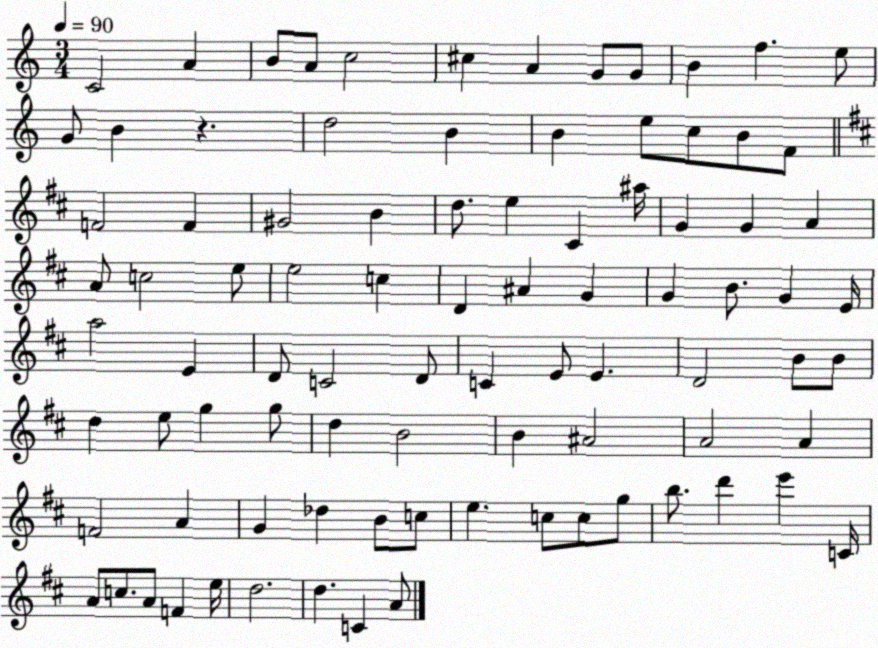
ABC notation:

X:1
T:
M:3/4
L:1/8
Q:1/4=90
K:C
C4 A2 | B A c4 | ^c2 A2 G G | B2 f3 e |
G B2 z3 | d4 B2 | B2 e c B F ||
K:D
=F4 =F2 | ^G4 B2 | d3/2 e2 C2 ^a/2 | G2 G2 A2 |
A =c4 e | e4 =c2 | D2 ^A2 G2 | G2 B3/2 G2 E/2 |
a4 E2 | D =C4 D | =C2 E E3 | D4 B B |
d2 e g2 g | d2 B4 | B2 ^A4 | A4 A2 |
=F4 A2 | G2 _d2 B =c | e3 =c =c g | b3/2 d'2 e'2 =C/2 |
A =c3/2 A =F2 e/2 | d6 | d3 =C2 A |]